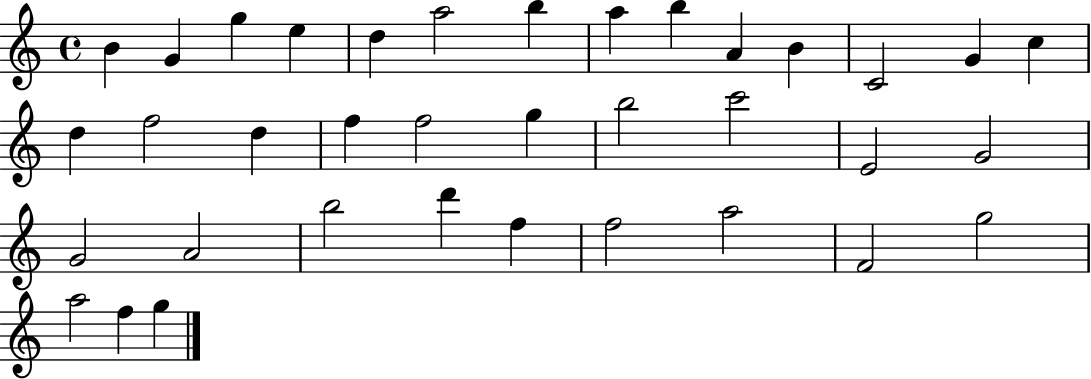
{
  \clef treble
  \time 4/4
  \defaultTimeSignature
  \key c \major
  b'4 g'4 g''4 e''4 | d''4 a''2 b''4 | a''4 b''4 a'4 b'4 | c'2 g'4 c''4 | \break d''4 f''2 d''4 | f''4 f''2 g''4 | b''2 c'''2 | e'2 g'2 | \break g'2 a'2 | b''2 d'''4 f''4 | f''2 a''2 | f'2 g''2 | \break a''2 f''4 g''4 | \bar "|."
}